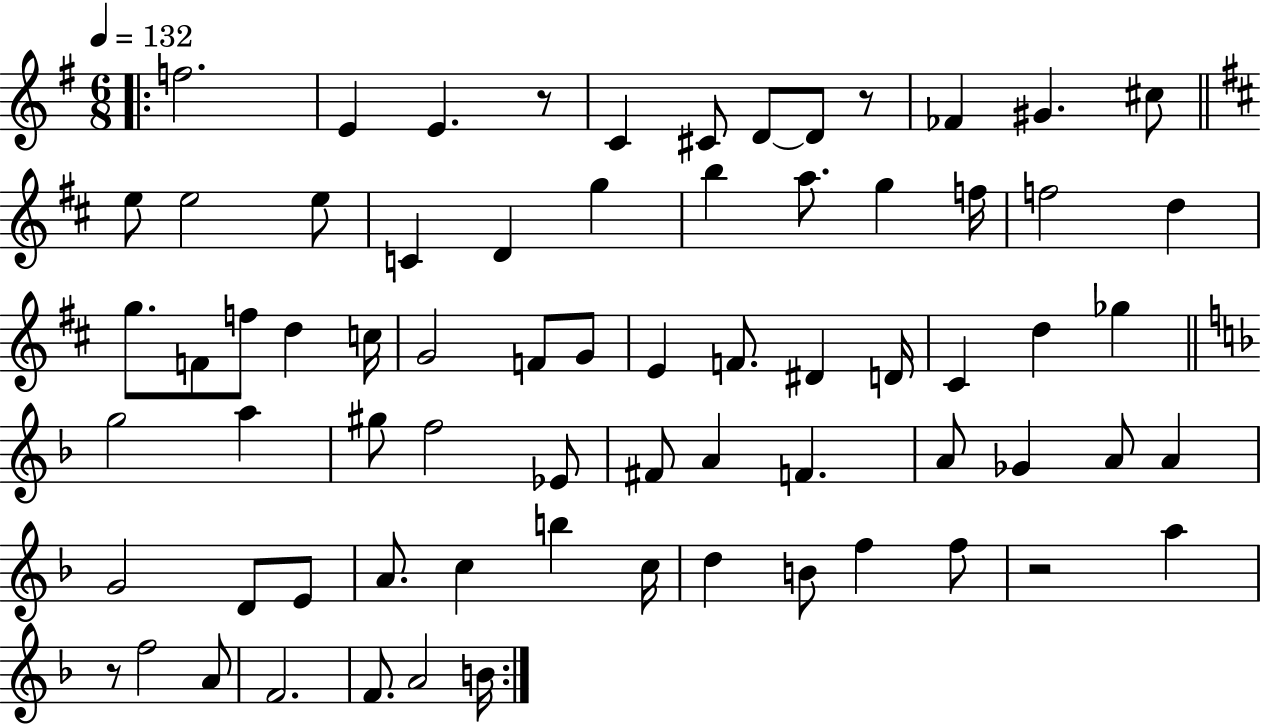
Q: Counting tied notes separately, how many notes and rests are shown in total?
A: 71